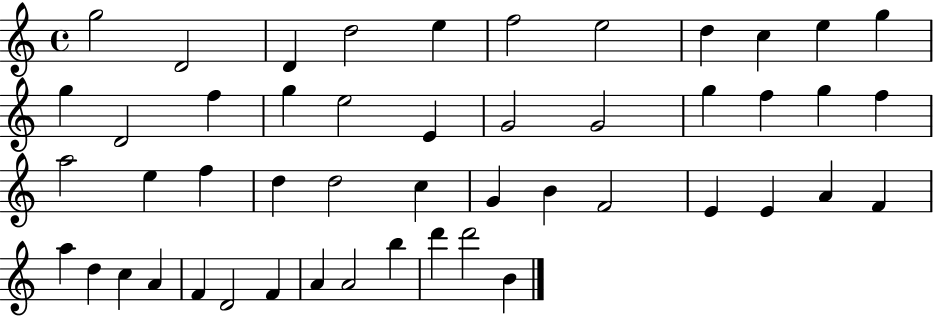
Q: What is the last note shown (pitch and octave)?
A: B4